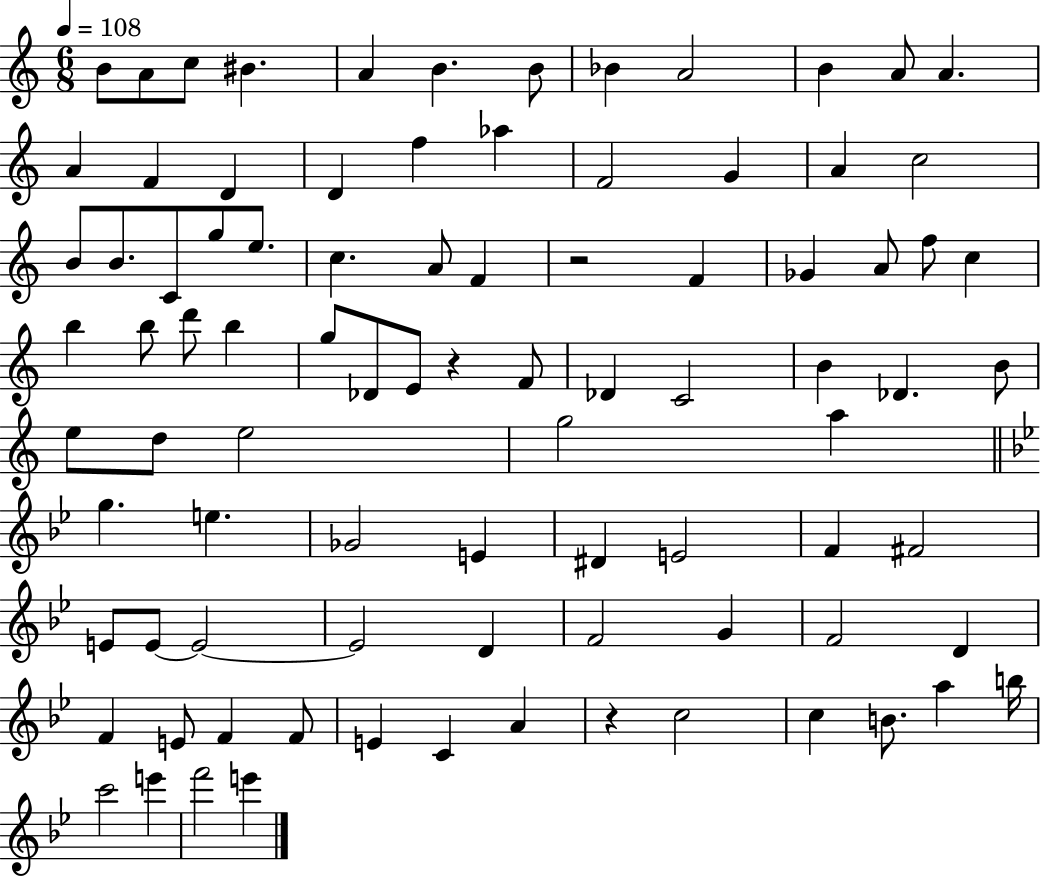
{
  \clef treble
  \numericTimeSignature
  \time 6/8
  \key c \major
  \tempo 4 = 108
  b'8 a'8 c''8 bis'4. | a'4 b'4. b'8 | bes'4 a'2 | b'4 a'8 a'4. | \break a'4 f'4 d'4 | d'4 f''4 aes''4 | f'2 g'4 | a'4 c''2 | \break b'8 b'8. c'8 g''8 e''8. | c''4. a'8 f'4 | r2 f'4 | ges'4 a'8 f''8 c''4 | \break b''4 b''8 d'''8 b''4 | g''8 des'8 e'8 r4 f'8 | des'4 c'2 | b'4 des'4. b'8 | \break e''8 d''8 e''2 | g''2 a''4 | \bar "||" \break \key bes \major g''4. e''4. | ges'2 e'4 | dis'4 e'2 | f'4 fis'2 | \break e'8 e'8~ e'2~ | e'2 d'4 | f'2 g'4 | f'2 d'4 | \break f'4 e'8 f'4 f'8 | e'4 c'4 a'4 | r4 c''2 | c''4 b'8. a''4 b''16 | \break c'''2 e'''4 | f'''2 e'''4 | \bar "|."
}